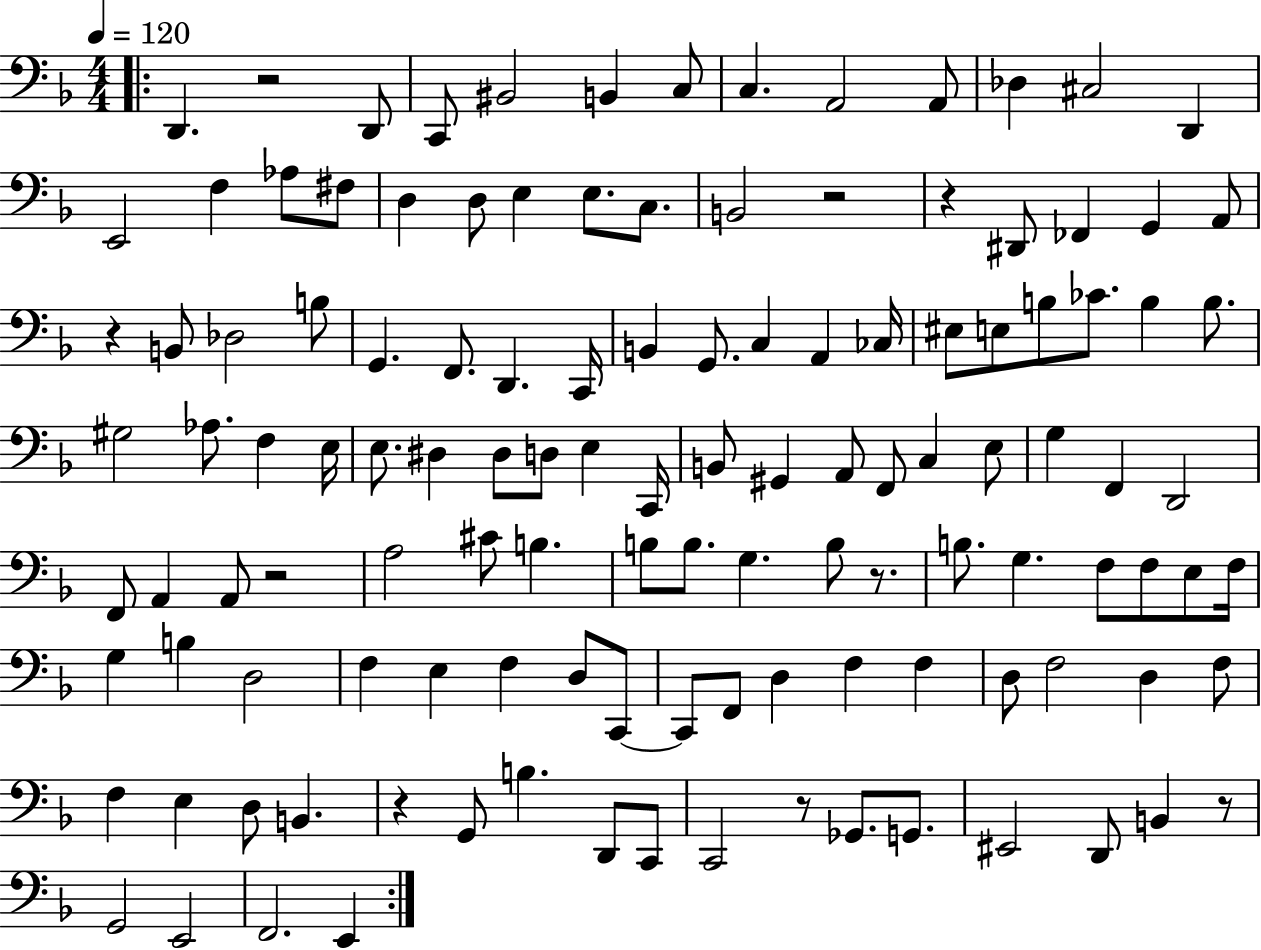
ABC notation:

X:1
T:
M:4/4
L:1/8
Q:1/4=120
K:F clef=bass
|: D,,3 z4 D,, | C,, ^B,,4 =B,,2 C, | C,3 A,,4 A,, | _D,2 ^C,4 =D,,2 |
E,,4 F,2 _A, ^F, | D,2 D, E,2 E,3/2 C,3/2 | =B,,4 z4 | z2 ^D,, _F,,2 G,,2 A,, |
z2 =B,, _D,4 =B, | G,,3 F,,3/2 D,,3 C,,/2 | =B,,2 G,,3/2 C,2 A,,2 _C,/2 | ^E, =E, =B, _C3/2 =B,2 =B,3/2 |
^G,4 _A,3/2 F,2 E,/2 | E,3/2 ^D,2 ^D, =D, E,2 C,,/2 | =B,, ^G,,2 A,, F,, C,2 E, | G,2 F,,2 D,,4 |
F,, A,,2 A,, z4 | A,4 ^C =B,3 | =B, =B,3/2 G,3 =B, z3/2 | =B,3/2 G,3 F, F, E, F,/2 |
G,2 =B,2 D,4 | F,2 E,2 F,2 D, C,,- | C,, F,, D,2 F,2 F,2 | D, F,4 D,2 F, |
F,2 E,2 D, =B,,3 | z2 G,, =B,3 D,, C,, | C,,4 z _G,,3/2 =G,,3/2 | ^E,,4 D,, =B,,2 z |
G,,4 E,,4 | F,,6 E,,2 :|